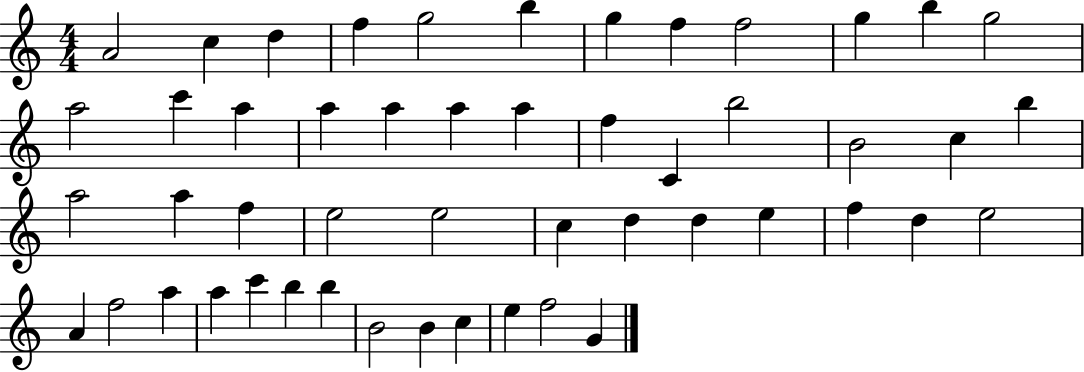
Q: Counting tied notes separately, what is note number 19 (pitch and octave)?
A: A5